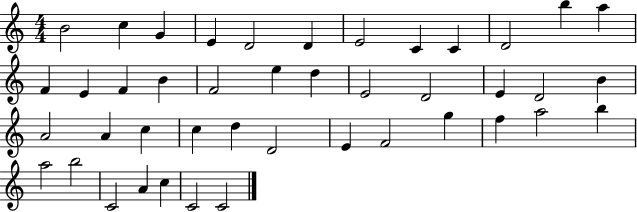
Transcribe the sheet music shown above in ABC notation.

X:1
T:
M:4/4
L:1/8
K:C
B4 c2 G2 | E2 D4 D2 | E4 C2 C2 | D4 b2 a2 |
F2 E2 F2 B2 | F4 e2 d2 | E4 D4 | E2 D4 B2 |
A4 A2 c2 | c2 d2 D4 | E2 F4 g2 | f2 a4 b2 |
a4 b4 | C4 A2 c2 | C4 C4 |]